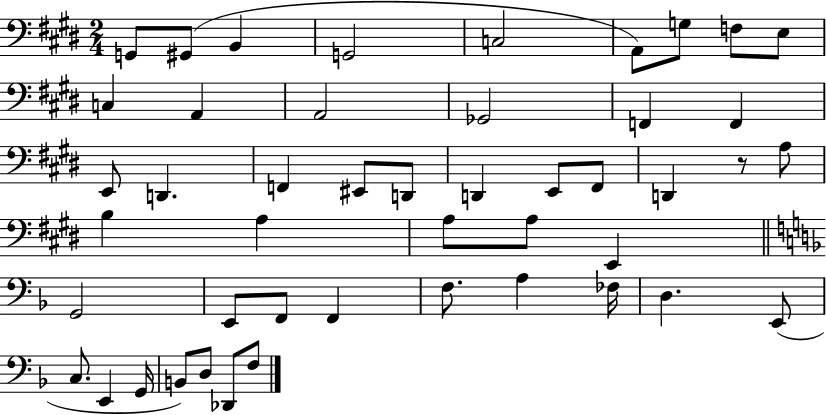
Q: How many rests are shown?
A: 1